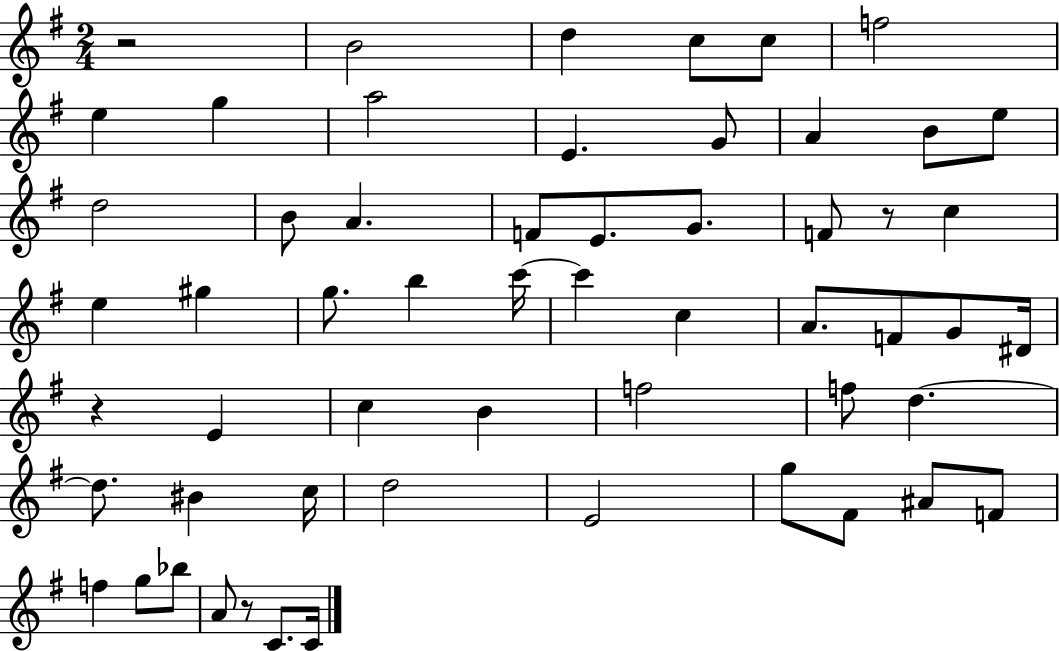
X:1
T:
M:2/4
L:1/8
K:G
z4 | B4 | d2 c c | =f4 |
e2 g2 | a4 | E3 G | A2 B e |
d4 | B A3 | =F E3/2 G3/2 | =F z c2 |
e2 ^g2 | g3/2 b2 c'/2- | c'2 c2 | A3/2 =F G ^D/2 |
z2 E2 | c2 B2 | =f4 | =f d3- |
d3/2 ^B2 c/2 | d4 | E4 | g F ^A =F |
=f2 g _b | A z C3/2 C/2 |]